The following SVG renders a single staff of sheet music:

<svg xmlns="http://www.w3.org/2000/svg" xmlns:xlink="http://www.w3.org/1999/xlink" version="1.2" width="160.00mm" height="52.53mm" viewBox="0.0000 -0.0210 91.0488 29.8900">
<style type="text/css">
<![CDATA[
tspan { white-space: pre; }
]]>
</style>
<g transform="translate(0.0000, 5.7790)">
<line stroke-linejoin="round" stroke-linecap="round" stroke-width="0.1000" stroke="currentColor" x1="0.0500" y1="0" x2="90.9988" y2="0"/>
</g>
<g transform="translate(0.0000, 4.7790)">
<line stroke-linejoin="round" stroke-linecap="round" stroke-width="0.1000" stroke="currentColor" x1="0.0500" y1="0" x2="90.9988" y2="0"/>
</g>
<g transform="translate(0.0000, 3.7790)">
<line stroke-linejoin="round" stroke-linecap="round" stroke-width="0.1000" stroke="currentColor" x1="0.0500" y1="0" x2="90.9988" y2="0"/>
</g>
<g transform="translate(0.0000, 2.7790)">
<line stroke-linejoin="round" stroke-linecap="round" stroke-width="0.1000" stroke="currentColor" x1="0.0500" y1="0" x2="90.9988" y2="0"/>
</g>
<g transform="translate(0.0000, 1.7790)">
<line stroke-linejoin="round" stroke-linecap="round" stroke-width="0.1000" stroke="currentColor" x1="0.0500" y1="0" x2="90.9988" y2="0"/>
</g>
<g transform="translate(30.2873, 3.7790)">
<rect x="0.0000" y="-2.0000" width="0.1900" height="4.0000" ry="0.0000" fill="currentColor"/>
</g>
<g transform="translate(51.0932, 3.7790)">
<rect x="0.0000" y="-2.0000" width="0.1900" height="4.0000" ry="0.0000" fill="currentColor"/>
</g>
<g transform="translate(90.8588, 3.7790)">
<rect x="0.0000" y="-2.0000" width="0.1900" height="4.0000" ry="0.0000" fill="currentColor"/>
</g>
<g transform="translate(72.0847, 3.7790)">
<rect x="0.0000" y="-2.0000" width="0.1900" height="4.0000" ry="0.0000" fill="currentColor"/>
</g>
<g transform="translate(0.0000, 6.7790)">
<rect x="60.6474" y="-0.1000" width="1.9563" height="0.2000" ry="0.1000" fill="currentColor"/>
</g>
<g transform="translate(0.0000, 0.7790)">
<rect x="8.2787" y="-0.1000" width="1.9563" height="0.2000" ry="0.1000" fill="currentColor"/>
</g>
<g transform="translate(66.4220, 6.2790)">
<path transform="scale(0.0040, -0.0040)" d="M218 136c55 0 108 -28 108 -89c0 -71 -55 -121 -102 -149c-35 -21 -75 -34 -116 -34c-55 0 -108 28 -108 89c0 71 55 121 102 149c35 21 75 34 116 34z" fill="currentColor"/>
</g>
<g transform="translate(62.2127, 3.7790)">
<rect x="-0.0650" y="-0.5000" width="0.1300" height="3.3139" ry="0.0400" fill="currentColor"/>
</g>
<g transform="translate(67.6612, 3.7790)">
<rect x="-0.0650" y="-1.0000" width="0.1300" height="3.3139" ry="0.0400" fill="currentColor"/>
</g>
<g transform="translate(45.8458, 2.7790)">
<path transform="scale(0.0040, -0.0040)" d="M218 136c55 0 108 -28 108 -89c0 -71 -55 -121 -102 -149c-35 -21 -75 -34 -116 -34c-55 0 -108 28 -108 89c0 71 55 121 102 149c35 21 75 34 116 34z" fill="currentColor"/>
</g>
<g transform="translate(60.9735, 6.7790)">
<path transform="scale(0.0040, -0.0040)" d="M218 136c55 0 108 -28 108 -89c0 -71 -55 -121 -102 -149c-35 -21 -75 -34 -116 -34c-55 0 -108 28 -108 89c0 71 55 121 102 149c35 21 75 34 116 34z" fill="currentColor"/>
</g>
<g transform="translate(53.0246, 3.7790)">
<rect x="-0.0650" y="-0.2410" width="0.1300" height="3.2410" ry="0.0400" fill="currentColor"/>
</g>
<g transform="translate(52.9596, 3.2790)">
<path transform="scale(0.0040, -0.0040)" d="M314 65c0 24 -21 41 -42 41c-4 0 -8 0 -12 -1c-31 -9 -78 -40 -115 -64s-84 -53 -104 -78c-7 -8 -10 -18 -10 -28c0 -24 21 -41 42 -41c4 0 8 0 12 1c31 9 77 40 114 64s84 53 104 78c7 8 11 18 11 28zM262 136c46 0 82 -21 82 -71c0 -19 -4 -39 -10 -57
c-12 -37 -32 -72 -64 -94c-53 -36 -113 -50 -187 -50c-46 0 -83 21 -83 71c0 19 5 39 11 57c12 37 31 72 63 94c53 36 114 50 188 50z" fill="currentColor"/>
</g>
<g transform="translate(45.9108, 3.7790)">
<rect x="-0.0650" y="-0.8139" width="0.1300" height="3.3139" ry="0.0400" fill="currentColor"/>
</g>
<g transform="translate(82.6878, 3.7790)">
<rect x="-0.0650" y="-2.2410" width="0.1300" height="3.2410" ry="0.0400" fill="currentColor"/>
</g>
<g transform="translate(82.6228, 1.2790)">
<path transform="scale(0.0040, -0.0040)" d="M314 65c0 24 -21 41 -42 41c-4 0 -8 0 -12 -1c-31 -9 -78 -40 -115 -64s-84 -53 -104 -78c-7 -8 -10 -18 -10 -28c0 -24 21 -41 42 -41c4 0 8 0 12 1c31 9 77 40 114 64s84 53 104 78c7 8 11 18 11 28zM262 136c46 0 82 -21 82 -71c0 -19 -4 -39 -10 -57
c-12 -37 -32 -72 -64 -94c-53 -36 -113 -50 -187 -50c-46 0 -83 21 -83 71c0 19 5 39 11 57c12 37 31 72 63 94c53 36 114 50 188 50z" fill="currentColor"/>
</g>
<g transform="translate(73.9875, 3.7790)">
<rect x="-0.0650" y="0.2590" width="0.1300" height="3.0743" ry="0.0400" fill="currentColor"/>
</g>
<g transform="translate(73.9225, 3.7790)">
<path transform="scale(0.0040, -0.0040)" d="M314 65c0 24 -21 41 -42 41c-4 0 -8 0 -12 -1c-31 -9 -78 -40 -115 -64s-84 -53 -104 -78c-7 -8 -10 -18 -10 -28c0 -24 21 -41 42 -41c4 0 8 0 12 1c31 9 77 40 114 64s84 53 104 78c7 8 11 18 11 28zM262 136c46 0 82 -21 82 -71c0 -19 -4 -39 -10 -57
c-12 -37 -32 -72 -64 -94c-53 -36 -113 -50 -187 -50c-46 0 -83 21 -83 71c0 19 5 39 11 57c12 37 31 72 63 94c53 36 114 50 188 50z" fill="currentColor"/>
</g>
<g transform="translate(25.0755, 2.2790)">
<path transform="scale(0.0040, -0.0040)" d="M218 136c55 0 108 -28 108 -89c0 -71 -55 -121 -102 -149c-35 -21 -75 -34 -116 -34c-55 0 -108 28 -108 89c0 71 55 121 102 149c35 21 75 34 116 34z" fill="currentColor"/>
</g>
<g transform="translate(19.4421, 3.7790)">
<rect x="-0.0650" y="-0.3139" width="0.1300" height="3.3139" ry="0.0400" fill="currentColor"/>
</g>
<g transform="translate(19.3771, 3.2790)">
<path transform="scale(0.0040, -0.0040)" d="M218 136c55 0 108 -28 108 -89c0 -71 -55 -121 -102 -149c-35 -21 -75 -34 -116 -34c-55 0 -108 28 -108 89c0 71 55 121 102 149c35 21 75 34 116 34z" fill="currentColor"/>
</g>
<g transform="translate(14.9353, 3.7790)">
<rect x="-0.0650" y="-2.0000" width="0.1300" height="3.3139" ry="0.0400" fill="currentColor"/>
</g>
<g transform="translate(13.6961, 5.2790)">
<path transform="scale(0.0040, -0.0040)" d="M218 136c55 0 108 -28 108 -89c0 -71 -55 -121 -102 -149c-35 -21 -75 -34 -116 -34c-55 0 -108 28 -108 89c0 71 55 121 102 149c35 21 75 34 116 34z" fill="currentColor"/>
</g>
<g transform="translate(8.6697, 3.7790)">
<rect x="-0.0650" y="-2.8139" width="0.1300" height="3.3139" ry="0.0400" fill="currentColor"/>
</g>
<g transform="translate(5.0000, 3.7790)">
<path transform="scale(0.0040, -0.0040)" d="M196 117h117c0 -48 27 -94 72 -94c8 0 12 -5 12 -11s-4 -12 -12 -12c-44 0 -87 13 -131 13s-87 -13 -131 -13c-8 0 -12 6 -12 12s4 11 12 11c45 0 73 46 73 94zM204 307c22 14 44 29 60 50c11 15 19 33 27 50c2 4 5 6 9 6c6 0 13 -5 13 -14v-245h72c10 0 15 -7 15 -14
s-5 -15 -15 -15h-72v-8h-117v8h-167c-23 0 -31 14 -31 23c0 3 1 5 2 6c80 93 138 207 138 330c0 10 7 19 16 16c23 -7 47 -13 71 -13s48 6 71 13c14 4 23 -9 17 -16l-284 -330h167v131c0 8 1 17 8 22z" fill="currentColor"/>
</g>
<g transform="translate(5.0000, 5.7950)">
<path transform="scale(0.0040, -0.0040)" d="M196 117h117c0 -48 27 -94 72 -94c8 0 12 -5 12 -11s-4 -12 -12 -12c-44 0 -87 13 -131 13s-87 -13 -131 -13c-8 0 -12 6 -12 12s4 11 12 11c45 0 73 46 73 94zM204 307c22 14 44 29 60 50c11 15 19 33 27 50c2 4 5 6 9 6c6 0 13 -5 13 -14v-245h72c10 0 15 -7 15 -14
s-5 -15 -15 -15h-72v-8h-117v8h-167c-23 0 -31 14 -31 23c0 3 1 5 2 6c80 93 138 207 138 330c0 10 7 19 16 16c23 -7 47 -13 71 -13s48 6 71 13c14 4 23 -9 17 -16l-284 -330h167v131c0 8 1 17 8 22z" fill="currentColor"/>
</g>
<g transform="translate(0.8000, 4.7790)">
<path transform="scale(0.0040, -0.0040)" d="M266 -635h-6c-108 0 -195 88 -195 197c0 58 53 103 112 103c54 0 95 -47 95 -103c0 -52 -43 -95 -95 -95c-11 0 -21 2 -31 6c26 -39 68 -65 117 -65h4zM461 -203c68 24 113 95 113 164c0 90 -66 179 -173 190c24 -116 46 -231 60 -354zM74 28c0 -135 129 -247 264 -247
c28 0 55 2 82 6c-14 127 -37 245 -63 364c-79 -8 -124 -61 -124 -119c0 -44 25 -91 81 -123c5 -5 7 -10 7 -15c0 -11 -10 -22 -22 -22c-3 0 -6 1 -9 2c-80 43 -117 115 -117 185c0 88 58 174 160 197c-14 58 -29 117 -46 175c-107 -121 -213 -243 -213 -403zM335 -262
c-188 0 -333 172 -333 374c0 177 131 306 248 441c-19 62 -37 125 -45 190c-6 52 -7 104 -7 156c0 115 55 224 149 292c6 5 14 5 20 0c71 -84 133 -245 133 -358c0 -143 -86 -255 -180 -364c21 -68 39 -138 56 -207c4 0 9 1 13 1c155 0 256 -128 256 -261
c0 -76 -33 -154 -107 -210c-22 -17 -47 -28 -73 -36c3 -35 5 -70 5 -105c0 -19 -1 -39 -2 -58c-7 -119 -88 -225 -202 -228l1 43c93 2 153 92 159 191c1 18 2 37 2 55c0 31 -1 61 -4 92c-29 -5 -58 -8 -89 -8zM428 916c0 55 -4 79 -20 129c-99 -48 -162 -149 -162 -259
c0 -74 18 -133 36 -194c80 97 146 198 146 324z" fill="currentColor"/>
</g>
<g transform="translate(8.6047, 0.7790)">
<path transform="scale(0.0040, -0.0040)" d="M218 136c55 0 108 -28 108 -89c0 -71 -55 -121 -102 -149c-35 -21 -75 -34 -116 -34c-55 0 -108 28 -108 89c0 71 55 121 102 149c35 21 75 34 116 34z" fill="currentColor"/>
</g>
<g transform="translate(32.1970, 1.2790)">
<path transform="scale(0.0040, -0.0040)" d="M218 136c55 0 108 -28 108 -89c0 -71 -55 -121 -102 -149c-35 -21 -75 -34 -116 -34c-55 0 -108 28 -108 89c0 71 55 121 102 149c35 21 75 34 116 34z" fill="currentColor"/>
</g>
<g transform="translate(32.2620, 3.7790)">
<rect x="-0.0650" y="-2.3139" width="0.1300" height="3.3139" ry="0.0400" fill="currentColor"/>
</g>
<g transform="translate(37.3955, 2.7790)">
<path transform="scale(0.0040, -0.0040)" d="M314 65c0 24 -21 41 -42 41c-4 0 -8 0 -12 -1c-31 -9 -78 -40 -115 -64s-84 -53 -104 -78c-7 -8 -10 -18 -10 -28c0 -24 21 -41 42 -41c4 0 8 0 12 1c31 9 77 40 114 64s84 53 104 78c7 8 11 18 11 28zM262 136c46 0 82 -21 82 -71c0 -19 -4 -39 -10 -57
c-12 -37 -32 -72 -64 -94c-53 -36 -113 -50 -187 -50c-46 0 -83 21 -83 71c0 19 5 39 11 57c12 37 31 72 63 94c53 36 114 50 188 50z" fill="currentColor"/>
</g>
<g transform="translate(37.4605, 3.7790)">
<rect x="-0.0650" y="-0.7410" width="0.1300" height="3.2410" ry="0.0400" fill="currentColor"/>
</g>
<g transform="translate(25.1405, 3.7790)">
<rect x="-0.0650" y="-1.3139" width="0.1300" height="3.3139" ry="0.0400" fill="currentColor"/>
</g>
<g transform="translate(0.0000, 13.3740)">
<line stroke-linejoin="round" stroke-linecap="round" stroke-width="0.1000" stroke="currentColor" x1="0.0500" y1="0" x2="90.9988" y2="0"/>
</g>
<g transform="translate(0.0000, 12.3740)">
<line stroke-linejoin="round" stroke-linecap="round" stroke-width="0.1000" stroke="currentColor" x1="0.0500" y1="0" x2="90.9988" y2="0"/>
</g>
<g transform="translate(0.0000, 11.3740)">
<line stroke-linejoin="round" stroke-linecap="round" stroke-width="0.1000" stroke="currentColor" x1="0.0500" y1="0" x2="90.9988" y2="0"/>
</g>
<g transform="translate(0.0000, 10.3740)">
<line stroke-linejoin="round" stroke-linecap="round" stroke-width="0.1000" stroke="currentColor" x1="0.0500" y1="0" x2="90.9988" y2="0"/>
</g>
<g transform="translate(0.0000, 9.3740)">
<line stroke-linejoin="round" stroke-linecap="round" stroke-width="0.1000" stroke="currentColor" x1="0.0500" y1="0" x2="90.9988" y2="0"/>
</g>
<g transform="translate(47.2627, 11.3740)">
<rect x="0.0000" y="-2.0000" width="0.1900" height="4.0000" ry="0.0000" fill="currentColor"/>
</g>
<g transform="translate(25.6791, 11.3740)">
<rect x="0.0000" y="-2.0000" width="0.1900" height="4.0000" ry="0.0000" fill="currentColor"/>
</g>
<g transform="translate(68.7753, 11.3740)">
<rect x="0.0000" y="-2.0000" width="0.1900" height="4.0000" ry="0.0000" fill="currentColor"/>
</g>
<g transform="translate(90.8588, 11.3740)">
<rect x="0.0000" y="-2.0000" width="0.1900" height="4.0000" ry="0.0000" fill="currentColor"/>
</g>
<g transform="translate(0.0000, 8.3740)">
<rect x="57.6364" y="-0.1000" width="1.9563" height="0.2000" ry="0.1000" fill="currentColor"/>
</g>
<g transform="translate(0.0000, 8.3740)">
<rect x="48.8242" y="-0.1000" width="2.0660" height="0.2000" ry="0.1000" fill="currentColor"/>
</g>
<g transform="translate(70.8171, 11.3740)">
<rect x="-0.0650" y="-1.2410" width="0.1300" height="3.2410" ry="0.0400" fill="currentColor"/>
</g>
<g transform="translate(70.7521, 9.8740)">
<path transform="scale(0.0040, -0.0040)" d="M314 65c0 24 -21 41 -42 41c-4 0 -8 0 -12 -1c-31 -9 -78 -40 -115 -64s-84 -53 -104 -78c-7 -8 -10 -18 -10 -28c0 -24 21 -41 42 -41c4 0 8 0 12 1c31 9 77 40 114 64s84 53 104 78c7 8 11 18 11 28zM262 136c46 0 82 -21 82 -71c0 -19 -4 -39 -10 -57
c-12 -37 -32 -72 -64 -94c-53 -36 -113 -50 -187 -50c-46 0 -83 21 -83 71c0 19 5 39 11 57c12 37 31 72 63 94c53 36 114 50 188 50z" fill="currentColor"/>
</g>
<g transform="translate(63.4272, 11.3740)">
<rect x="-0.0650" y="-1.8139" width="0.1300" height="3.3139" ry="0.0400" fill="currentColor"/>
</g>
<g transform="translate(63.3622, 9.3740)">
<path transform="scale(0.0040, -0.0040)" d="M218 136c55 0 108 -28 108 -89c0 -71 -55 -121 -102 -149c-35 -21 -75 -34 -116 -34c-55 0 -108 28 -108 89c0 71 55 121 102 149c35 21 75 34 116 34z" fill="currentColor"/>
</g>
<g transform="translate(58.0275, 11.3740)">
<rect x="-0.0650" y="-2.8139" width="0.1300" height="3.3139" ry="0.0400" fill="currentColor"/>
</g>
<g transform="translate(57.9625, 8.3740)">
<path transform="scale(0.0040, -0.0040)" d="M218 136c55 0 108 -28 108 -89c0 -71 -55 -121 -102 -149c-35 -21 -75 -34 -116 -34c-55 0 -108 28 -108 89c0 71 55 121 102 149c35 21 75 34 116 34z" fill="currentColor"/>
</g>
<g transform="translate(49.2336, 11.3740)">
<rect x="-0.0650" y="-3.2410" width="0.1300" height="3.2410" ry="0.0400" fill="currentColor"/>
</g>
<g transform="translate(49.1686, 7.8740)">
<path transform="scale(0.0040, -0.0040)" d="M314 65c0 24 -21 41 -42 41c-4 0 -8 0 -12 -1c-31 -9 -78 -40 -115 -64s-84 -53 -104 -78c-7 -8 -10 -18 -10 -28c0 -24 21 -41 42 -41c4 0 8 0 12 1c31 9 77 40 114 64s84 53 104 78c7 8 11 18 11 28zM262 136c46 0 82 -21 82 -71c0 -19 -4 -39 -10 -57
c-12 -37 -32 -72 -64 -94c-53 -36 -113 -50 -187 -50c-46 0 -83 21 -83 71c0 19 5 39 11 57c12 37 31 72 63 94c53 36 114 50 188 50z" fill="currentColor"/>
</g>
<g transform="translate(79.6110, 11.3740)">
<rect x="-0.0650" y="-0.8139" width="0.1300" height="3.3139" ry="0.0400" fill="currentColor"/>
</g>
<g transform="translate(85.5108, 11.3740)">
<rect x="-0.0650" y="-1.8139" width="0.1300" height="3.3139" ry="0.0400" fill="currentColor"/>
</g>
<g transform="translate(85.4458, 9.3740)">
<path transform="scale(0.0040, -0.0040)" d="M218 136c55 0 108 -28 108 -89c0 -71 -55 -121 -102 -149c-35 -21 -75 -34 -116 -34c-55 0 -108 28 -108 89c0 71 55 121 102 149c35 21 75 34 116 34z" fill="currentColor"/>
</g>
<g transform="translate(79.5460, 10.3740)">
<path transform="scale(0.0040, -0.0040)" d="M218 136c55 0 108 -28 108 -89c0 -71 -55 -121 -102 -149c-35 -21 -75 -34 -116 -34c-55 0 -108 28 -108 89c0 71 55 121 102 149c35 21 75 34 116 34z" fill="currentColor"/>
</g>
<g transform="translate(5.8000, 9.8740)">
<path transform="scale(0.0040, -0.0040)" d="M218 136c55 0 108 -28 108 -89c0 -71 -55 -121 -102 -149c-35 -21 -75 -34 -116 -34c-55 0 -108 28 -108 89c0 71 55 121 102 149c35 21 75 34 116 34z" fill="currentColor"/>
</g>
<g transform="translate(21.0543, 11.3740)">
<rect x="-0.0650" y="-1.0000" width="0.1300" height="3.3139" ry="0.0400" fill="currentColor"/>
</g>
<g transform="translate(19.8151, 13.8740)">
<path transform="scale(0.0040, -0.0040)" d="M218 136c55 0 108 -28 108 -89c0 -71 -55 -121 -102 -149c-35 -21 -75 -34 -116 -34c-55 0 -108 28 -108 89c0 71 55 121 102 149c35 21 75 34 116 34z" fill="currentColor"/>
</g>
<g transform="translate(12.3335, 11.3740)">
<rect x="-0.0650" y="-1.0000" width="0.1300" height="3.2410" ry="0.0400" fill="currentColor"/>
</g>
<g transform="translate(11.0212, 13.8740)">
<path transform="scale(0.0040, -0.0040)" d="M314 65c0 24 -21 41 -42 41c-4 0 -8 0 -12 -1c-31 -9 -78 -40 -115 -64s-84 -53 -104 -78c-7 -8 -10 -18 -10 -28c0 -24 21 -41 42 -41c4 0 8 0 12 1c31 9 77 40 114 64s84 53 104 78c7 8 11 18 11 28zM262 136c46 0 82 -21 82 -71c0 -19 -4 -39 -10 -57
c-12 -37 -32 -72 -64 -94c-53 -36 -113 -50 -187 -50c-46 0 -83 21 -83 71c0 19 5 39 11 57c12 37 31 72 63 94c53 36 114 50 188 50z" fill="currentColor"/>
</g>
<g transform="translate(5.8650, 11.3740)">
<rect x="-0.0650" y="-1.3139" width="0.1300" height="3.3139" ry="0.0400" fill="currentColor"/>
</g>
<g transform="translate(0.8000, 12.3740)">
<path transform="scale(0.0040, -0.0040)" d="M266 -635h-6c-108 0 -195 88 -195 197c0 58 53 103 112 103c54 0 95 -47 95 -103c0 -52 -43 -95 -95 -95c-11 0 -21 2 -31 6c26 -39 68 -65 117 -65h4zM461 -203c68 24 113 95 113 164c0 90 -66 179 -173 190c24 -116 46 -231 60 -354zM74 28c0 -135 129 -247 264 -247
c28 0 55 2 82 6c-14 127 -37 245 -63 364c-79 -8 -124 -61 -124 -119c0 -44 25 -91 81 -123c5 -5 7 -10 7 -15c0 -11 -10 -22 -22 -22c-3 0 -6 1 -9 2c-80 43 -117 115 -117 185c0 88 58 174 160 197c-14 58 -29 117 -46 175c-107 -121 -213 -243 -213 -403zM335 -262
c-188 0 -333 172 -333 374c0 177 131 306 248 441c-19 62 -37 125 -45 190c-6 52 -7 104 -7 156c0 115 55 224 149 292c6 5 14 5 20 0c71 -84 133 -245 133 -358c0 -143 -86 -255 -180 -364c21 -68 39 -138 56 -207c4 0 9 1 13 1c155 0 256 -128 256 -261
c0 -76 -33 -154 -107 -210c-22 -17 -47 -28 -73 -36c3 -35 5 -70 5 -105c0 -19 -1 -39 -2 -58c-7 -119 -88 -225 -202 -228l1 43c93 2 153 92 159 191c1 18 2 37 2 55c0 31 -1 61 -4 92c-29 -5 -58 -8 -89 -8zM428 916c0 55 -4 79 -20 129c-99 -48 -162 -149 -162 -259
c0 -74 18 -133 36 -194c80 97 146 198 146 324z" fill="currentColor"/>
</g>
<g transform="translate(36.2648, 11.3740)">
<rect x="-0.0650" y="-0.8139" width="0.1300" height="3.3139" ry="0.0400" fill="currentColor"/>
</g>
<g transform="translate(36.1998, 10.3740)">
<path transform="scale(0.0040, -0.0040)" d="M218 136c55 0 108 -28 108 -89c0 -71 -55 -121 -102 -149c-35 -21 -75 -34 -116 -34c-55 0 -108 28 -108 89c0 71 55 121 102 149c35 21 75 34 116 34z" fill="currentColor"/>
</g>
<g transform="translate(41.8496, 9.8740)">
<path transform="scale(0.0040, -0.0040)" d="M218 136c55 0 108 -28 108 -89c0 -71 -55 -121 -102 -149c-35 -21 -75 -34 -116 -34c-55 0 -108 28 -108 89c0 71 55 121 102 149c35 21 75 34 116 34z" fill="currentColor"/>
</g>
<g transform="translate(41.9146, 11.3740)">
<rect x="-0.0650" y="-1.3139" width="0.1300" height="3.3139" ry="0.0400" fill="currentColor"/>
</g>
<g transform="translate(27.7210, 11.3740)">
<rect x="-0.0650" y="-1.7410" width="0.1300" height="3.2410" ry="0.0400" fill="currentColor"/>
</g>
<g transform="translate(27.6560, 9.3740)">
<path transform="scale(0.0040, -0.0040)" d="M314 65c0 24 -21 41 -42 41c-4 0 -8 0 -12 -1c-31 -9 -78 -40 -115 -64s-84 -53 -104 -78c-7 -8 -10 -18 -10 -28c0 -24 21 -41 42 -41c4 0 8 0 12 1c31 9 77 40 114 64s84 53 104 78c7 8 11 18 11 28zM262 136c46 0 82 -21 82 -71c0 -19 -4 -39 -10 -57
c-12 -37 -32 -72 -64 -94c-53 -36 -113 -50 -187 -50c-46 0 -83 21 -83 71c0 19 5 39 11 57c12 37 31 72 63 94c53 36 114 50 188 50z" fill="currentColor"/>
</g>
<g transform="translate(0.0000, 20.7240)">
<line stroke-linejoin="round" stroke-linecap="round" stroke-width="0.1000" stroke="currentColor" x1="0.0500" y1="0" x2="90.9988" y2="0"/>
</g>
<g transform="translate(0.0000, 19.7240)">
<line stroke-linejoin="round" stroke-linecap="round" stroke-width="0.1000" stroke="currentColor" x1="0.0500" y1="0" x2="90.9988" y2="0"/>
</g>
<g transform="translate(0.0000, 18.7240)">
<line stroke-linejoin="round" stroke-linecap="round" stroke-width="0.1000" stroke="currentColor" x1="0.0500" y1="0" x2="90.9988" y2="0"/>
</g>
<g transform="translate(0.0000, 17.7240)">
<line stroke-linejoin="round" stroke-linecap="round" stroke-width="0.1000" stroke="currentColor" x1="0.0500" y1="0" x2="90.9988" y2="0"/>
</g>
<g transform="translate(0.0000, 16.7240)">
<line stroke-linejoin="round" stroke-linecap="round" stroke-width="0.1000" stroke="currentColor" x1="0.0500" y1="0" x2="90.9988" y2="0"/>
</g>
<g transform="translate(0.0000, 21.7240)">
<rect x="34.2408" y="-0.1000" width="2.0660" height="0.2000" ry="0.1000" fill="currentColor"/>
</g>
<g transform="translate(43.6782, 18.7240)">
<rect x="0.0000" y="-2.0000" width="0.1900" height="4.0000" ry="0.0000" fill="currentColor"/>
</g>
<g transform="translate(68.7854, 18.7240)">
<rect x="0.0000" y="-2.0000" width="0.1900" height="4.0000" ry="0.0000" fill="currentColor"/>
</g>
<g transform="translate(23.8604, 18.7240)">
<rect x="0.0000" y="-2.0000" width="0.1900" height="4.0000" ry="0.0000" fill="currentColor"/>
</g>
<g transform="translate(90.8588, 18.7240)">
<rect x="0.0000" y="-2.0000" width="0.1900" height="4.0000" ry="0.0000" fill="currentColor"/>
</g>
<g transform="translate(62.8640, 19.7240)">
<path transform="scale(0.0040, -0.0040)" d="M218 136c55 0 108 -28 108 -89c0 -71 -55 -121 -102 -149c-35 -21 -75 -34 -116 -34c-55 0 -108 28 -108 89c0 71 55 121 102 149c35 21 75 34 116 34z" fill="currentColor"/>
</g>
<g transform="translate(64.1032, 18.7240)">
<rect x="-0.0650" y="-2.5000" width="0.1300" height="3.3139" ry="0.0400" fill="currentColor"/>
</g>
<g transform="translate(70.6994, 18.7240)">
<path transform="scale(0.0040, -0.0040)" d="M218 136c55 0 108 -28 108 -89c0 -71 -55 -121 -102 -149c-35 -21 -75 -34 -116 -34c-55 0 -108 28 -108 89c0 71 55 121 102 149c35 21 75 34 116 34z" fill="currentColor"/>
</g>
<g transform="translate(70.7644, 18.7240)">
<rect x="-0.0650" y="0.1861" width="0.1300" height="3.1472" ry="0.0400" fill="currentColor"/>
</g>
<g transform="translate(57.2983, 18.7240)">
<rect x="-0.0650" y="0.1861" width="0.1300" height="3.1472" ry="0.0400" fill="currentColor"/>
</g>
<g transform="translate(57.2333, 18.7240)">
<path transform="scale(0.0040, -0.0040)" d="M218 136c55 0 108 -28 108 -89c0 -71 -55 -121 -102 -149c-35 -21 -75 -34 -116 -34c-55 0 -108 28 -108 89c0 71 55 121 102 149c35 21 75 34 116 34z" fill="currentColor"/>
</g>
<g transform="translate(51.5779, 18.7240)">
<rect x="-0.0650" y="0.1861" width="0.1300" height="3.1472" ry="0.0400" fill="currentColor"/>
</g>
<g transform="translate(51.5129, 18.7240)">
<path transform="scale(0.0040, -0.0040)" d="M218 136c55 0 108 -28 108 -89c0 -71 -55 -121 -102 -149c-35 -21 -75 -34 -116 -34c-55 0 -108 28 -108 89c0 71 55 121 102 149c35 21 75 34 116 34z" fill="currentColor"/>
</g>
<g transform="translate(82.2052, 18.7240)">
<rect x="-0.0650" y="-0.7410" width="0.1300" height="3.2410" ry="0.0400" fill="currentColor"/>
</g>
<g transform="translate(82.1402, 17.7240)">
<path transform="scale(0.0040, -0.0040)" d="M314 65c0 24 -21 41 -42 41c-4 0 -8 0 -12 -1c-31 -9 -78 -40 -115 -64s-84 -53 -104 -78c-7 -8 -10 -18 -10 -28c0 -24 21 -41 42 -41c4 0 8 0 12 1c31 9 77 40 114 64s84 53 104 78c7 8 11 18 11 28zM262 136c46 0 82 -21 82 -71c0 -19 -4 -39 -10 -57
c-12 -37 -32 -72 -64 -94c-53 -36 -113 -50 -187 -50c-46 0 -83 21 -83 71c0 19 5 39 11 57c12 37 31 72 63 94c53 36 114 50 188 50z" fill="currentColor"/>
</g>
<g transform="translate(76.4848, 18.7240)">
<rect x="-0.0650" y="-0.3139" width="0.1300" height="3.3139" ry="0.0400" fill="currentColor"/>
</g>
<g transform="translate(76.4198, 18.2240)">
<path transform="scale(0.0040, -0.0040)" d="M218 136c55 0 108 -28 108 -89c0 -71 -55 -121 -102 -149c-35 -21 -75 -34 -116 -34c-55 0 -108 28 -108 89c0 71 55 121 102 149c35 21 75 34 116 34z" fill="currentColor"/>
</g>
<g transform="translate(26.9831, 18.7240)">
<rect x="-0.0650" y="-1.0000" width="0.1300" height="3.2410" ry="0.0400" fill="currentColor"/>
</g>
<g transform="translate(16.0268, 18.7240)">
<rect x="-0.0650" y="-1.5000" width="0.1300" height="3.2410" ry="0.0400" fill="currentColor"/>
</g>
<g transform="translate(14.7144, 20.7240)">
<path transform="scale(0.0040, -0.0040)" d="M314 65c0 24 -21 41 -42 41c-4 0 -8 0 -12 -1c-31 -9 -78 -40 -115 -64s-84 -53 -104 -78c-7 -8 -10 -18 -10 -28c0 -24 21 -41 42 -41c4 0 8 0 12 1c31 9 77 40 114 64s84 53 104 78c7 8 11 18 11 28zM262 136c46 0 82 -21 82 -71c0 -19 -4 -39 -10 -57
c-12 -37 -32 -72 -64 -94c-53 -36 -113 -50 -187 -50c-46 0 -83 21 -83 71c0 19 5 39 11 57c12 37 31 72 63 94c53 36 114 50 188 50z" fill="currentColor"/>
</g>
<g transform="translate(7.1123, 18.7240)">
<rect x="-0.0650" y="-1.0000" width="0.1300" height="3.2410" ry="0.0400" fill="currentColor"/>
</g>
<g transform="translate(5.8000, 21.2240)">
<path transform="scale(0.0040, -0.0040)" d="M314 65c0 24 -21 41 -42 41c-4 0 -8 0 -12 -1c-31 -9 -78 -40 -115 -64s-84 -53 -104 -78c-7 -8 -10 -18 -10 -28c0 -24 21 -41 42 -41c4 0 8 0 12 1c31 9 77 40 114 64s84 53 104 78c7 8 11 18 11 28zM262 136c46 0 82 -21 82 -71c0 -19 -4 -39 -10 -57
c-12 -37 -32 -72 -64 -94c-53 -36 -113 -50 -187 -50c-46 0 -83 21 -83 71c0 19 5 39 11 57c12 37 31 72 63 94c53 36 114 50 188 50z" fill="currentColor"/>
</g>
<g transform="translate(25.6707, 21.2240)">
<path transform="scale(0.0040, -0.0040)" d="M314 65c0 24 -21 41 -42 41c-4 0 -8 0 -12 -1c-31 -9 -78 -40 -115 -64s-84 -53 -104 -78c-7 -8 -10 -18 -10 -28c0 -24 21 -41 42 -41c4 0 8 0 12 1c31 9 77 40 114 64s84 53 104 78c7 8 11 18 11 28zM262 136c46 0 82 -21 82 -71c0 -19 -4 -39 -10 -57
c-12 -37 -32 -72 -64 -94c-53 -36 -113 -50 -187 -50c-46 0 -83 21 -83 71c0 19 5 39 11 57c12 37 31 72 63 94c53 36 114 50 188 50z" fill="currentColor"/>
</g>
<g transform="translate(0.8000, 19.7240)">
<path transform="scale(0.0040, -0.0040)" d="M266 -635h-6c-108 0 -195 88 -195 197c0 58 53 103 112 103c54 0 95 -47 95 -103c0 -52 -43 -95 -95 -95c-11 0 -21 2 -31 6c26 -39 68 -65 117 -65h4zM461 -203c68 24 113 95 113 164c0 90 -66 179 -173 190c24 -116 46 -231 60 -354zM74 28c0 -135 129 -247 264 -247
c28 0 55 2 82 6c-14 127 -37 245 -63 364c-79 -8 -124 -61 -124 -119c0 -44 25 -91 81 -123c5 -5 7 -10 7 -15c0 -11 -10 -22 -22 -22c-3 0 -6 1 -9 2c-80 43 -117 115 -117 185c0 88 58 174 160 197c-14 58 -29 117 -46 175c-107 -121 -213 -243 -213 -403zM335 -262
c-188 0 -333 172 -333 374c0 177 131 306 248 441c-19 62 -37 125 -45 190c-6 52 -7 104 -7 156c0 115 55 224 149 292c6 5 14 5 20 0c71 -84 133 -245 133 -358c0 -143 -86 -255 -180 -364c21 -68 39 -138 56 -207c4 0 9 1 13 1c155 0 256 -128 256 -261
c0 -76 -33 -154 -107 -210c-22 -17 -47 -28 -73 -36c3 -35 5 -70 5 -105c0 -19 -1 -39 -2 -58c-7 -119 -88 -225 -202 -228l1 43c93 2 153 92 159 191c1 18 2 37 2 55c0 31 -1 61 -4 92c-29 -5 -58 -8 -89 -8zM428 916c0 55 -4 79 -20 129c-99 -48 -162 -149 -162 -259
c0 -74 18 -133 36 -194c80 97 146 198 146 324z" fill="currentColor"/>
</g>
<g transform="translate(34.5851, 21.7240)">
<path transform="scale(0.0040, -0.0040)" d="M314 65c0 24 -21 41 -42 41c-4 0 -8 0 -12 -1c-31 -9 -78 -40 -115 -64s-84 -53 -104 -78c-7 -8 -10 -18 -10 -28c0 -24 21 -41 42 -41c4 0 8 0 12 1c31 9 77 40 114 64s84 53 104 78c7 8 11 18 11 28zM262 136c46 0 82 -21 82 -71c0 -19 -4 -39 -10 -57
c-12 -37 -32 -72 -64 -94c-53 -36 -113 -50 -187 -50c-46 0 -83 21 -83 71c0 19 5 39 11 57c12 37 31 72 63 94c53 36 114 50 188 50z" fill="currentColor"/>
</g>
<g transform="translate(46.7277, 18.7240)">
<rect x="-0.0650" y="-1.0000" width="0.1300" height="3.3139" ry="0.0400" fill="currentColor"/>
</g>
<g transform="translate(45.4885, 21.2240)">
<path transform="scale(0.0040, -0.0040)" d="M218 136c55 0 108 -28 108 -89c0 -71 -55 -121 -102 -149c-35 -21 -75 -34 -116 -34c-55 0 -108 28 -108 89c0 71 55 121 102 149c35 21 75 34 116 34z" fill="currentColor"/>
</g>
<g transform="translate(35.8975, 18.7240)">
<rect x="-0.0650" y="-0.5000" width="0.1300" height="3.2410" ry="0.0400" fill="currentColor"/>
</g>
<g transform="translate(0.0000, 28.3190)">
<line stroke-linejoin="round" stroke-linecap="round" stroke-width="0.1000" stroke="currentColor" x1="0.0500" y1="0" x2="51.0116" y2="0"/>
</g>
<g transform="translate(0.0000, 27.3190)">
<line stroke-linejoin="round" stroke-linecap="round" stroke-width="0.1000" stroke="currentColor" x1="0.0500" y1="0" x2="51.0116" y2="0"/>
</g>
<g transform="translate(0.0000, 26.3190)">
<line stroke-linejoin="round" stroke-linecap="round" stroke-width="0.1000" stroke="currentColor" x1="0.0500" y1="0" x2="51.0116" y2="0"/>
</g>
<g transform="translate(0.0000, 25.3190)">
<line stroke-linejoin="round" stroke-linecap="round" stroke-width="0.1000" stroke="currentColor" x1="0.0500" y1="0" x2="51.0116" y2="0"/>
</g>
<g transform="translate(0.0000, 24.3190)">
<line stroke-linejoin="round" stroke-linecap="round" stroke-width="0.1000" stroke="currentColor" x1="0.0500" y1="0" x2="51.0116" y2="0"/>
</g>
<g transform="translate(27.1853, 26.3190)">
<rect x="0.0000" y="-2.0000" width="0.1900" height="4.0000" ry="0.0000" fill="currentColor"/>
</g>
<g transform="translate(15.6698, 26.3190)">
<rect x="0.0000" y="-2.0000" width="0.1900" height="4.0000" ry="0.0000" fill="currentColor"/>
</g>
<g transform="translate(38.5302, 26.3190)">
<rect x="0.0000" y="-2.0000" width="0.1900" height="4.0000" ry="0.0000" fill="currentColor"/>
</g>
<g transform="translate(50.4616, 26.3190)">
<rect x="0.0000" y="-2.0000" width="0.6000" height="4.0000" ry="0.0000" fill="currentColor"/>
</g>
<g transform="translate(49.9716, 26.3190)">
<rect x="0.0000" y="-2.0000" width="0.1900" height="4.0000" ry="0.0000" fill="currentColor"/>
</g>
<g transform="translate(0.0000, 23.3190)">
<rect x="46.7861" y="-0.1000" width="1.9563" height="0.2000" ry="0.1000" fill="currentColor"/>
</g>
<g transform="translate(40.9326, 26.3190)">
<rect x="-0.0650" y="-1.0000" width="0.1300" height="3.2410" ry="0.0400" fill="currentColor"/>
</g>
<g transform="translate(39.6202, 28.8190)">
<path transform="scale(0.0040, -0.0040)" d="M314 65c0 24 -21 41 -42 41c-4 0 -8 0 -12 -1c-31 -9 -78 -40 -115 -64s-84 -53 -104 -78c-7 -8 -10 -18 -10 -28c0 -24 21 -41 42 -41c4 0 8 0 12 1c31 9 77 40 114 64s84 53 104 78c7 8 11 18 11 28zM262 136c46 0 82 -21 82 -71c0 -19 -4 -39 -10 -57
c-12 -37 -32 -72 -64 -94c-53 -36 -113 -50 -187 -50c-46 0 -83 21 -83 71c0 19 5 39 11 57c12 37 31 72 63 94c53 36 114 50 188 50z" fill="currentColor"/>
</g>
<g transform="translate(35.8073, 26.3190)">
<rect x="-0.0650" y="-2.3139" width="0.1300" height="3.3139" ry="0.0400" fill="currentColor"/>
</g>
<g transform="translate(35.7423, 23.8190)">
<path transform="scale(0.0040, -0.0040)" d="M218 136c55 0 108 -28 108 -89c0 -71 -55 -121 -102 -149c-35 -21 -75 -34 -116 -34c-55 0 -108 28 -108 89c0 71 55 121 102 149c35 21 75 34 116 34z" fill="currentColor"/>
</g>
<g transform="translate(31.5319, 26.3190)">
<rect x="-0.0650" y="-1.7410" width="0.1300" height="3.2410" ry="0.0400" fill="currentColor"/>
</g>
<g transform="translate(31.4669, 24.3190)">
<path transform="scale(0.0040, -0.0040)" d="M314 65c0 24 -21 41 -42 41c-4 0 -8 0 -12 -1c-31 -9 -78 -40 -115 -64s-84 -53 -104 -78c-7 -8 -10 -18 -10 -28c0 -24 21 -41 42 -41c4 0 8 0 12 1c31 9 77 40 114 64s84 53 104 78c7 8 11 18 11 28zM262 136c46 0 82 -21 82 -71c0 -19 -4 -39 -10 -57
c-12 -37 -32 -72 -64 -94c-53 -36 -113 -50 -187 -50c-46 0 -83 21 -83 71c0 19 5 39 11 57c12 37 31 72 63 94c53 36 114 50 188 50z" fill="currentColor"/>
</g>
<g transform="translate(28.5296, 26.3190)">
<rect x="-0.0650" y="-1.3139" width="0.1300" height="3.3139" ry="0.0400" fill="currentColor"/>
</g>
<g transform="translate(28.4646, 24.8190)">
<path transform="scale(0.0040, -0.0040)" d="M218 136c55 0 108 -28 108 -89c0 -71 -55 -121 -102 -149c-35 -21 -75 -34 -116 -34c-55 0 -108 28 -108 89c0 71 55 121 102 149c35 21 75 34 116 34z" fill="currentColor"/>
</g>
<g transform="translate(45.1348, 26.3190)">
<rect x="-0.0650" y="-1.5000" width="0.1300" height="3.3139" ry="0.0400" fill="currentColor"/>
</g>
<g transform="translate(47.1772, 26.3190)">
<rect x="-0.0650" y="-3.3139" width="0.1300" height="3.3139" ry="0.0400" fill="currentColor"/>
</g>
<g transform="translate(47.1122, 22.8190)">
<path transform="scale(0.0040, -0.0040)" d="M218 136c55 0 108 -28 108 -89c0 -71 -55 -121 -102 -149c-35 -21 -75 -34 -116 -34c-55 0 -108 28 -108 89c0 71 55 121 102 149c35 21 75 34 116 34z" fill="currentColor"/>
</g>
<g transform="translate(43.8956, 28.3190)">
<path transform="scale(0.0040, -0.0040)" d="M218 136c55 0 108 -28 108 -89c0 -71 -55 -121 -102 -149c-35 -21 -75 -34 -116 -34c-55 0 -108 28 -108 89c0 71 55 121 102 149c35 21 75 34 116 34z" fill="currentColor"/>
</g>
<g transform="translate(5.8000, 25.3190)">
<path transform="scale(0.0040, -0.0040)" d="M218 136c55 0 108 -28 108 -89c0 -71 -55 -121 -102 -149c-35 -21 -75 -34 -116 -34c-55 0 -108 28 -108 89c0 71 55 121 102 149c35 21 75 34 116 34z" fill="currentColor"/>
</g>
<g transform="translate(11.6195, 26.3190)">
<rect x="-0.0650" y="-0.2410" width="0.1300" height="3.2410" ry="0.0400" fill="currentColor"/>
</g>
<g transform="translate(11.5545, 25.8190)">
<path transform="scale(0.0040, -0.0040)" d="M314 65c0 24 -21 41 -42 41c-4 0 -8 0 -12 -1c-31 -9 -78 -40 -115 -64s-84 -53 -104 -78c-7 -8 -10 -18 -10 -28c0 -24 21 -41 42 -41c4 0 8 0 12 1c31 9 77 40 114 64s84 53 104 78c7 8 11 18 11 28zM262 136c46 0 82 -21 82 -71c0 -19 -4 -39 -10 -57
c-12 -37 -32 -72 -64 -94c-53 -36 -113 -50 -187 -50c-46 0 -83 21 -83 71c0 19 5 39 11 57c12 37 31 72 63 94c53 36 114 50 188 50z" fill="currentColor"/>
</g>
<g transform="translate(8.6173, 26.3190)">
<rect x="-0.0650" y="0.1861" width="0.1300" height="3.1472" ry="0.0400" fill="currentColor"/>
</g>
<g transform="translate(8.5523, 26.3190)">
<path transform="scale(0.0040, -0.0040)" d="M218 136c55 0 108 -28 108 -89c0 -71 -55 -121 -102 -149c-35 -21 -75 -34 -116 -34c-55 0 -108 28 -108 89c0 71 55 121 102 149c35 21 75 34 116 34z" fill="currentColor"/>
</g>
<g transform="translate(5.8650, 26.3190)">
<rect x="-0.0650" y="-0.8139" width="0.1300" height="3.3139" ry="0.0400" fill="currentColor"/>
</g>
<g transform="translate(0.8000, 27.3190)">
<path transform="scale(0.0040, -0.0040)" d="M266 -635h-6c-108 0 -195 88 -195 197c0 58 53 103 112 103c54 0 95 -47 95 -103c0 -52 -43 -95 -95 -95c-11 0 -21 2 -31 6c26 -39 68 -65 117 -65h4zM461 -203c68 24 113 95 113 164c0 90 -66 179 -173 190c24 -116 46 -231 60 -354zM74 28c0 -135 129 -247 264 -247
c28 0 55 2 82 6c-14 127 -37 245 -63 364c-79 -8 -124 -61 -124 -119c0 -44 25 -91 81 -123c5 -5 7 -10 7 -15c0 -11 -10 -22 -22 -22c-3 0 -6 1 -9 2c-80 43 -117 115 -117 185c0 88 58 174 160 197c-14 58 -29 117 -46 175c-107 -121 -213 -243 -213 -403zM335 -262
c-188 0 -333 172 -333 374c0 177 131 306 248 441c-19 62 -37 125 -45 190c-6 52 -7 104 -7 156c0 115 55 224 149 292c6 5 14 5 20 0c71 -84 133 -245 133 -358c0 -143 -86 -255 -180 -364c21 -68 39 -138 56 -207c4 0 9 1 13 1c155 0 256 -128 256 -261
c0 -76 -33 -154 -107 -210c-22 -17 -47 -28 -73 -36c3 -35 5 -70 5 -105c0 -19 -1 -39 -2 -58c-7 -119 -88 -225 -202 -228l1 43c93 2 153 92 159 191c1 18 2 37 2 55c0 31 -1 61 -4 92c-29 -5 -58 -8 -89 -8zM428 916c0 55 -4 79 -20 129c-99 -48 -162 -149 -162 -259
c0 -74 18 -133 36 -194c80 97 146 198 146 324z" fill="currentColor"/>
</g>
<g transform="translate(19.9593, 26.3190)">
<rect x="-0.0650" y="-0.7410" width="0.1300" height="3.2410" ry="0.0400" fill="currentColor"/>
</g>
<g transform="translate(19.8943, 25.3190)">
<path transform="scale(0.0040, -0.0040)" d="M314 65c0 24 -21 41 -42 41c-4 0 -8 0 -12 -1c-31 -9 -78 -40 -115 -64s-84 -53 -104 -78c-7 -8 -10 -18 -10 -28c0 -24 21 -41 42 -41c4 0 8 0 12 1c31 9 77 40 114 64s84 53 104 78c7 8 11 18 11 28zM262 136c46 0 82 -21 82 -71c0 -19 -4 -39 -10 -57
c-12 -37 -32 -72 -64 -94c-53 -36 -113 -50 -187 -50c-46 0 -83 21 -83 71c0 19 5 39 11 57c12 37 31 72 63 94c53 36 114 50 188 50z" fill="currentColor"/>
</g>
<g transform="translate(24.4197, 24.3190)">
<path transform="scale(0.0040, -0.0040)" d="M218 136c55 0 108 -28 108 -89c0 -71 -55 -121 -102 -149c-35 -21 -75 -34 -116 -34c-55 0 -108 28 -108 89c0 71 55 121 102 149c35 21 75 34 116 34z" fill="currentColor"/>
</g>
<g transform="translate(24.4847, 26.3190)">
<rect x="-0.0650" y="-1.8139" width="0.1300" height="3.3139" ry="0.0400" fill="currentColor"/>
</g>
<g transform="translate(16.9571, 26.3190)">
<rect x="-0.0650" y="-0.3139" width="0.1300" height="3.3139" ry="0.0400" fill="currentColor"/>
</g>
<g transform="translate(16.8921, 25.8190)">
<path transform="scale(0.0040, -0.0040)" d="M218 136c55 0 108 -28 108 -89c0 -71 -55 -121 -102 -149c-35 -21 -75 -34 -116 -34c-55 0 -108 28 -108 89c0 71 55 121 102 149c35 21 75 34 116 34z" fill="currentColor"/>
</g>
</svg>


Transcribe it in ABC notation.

X:1
T:
M:4/4
L:1/8
K:C
a2 F2 c2 e2 | g2 d4 d2 | c4 C2 D2 | B4 g4 |
e2 D4 D2 | f4 d2 e2 | b4 a2 f2 | e4 d2 f2 |
D4 E4 | D4 C4 | D2 B2 B2 G2 | B2 c2 d4 |
d2 B2 c4 | c2 d4 f2 | e2 f4 g2 | D4 E2 b2 |]